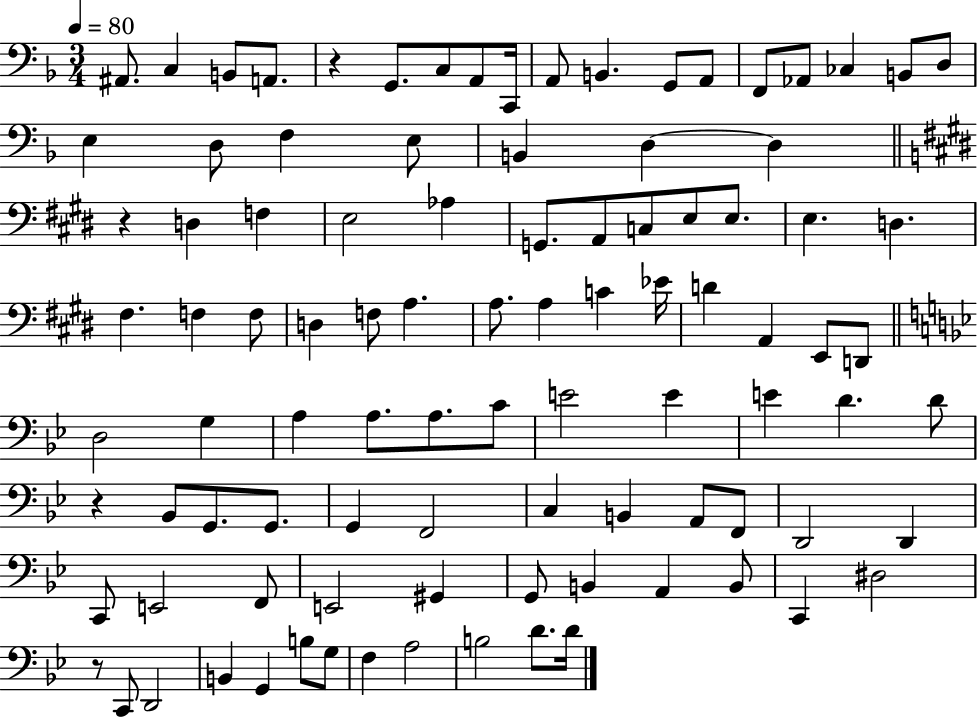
A#2/e. C3/q B2/e A2/e. R/q G2/e. C3/e A2/e C2/s A2/e B2/q. G2/e A2/e F2/e Ab2/e Cb3/q B2/e D3/e E3/q D3/e F3/q E3/e B2/q D3/q D3/q R/q D3/q F3/q E3/h Ab3/q G2/e. A2/e C3/e E3/e E3/e. E3/q. D3/q. F#3/q. F3/q F3/e D3/q F3/e A3/q. A3/e. A3/q C4/q Eb4/s D4/q A2/q E2/e D2/e D3/h G3/q A3/q A3/e. A3/e. C4/e E4/h E4/q E4/q D4/q. D4/e R/q Bb2/e G2/e. G2/e. G2/q F2/h C3/q B2/q A2/e F2/e D2/h D2/q C2/e E2/h F2/e E2/h G#2/q G2/e B2/q A2/q B2/e C2/q D#3/h R/e C2/e D2/h B2/q G2/q B3/e G3/e F3/q A3/h B3/h D4/e. D4/s